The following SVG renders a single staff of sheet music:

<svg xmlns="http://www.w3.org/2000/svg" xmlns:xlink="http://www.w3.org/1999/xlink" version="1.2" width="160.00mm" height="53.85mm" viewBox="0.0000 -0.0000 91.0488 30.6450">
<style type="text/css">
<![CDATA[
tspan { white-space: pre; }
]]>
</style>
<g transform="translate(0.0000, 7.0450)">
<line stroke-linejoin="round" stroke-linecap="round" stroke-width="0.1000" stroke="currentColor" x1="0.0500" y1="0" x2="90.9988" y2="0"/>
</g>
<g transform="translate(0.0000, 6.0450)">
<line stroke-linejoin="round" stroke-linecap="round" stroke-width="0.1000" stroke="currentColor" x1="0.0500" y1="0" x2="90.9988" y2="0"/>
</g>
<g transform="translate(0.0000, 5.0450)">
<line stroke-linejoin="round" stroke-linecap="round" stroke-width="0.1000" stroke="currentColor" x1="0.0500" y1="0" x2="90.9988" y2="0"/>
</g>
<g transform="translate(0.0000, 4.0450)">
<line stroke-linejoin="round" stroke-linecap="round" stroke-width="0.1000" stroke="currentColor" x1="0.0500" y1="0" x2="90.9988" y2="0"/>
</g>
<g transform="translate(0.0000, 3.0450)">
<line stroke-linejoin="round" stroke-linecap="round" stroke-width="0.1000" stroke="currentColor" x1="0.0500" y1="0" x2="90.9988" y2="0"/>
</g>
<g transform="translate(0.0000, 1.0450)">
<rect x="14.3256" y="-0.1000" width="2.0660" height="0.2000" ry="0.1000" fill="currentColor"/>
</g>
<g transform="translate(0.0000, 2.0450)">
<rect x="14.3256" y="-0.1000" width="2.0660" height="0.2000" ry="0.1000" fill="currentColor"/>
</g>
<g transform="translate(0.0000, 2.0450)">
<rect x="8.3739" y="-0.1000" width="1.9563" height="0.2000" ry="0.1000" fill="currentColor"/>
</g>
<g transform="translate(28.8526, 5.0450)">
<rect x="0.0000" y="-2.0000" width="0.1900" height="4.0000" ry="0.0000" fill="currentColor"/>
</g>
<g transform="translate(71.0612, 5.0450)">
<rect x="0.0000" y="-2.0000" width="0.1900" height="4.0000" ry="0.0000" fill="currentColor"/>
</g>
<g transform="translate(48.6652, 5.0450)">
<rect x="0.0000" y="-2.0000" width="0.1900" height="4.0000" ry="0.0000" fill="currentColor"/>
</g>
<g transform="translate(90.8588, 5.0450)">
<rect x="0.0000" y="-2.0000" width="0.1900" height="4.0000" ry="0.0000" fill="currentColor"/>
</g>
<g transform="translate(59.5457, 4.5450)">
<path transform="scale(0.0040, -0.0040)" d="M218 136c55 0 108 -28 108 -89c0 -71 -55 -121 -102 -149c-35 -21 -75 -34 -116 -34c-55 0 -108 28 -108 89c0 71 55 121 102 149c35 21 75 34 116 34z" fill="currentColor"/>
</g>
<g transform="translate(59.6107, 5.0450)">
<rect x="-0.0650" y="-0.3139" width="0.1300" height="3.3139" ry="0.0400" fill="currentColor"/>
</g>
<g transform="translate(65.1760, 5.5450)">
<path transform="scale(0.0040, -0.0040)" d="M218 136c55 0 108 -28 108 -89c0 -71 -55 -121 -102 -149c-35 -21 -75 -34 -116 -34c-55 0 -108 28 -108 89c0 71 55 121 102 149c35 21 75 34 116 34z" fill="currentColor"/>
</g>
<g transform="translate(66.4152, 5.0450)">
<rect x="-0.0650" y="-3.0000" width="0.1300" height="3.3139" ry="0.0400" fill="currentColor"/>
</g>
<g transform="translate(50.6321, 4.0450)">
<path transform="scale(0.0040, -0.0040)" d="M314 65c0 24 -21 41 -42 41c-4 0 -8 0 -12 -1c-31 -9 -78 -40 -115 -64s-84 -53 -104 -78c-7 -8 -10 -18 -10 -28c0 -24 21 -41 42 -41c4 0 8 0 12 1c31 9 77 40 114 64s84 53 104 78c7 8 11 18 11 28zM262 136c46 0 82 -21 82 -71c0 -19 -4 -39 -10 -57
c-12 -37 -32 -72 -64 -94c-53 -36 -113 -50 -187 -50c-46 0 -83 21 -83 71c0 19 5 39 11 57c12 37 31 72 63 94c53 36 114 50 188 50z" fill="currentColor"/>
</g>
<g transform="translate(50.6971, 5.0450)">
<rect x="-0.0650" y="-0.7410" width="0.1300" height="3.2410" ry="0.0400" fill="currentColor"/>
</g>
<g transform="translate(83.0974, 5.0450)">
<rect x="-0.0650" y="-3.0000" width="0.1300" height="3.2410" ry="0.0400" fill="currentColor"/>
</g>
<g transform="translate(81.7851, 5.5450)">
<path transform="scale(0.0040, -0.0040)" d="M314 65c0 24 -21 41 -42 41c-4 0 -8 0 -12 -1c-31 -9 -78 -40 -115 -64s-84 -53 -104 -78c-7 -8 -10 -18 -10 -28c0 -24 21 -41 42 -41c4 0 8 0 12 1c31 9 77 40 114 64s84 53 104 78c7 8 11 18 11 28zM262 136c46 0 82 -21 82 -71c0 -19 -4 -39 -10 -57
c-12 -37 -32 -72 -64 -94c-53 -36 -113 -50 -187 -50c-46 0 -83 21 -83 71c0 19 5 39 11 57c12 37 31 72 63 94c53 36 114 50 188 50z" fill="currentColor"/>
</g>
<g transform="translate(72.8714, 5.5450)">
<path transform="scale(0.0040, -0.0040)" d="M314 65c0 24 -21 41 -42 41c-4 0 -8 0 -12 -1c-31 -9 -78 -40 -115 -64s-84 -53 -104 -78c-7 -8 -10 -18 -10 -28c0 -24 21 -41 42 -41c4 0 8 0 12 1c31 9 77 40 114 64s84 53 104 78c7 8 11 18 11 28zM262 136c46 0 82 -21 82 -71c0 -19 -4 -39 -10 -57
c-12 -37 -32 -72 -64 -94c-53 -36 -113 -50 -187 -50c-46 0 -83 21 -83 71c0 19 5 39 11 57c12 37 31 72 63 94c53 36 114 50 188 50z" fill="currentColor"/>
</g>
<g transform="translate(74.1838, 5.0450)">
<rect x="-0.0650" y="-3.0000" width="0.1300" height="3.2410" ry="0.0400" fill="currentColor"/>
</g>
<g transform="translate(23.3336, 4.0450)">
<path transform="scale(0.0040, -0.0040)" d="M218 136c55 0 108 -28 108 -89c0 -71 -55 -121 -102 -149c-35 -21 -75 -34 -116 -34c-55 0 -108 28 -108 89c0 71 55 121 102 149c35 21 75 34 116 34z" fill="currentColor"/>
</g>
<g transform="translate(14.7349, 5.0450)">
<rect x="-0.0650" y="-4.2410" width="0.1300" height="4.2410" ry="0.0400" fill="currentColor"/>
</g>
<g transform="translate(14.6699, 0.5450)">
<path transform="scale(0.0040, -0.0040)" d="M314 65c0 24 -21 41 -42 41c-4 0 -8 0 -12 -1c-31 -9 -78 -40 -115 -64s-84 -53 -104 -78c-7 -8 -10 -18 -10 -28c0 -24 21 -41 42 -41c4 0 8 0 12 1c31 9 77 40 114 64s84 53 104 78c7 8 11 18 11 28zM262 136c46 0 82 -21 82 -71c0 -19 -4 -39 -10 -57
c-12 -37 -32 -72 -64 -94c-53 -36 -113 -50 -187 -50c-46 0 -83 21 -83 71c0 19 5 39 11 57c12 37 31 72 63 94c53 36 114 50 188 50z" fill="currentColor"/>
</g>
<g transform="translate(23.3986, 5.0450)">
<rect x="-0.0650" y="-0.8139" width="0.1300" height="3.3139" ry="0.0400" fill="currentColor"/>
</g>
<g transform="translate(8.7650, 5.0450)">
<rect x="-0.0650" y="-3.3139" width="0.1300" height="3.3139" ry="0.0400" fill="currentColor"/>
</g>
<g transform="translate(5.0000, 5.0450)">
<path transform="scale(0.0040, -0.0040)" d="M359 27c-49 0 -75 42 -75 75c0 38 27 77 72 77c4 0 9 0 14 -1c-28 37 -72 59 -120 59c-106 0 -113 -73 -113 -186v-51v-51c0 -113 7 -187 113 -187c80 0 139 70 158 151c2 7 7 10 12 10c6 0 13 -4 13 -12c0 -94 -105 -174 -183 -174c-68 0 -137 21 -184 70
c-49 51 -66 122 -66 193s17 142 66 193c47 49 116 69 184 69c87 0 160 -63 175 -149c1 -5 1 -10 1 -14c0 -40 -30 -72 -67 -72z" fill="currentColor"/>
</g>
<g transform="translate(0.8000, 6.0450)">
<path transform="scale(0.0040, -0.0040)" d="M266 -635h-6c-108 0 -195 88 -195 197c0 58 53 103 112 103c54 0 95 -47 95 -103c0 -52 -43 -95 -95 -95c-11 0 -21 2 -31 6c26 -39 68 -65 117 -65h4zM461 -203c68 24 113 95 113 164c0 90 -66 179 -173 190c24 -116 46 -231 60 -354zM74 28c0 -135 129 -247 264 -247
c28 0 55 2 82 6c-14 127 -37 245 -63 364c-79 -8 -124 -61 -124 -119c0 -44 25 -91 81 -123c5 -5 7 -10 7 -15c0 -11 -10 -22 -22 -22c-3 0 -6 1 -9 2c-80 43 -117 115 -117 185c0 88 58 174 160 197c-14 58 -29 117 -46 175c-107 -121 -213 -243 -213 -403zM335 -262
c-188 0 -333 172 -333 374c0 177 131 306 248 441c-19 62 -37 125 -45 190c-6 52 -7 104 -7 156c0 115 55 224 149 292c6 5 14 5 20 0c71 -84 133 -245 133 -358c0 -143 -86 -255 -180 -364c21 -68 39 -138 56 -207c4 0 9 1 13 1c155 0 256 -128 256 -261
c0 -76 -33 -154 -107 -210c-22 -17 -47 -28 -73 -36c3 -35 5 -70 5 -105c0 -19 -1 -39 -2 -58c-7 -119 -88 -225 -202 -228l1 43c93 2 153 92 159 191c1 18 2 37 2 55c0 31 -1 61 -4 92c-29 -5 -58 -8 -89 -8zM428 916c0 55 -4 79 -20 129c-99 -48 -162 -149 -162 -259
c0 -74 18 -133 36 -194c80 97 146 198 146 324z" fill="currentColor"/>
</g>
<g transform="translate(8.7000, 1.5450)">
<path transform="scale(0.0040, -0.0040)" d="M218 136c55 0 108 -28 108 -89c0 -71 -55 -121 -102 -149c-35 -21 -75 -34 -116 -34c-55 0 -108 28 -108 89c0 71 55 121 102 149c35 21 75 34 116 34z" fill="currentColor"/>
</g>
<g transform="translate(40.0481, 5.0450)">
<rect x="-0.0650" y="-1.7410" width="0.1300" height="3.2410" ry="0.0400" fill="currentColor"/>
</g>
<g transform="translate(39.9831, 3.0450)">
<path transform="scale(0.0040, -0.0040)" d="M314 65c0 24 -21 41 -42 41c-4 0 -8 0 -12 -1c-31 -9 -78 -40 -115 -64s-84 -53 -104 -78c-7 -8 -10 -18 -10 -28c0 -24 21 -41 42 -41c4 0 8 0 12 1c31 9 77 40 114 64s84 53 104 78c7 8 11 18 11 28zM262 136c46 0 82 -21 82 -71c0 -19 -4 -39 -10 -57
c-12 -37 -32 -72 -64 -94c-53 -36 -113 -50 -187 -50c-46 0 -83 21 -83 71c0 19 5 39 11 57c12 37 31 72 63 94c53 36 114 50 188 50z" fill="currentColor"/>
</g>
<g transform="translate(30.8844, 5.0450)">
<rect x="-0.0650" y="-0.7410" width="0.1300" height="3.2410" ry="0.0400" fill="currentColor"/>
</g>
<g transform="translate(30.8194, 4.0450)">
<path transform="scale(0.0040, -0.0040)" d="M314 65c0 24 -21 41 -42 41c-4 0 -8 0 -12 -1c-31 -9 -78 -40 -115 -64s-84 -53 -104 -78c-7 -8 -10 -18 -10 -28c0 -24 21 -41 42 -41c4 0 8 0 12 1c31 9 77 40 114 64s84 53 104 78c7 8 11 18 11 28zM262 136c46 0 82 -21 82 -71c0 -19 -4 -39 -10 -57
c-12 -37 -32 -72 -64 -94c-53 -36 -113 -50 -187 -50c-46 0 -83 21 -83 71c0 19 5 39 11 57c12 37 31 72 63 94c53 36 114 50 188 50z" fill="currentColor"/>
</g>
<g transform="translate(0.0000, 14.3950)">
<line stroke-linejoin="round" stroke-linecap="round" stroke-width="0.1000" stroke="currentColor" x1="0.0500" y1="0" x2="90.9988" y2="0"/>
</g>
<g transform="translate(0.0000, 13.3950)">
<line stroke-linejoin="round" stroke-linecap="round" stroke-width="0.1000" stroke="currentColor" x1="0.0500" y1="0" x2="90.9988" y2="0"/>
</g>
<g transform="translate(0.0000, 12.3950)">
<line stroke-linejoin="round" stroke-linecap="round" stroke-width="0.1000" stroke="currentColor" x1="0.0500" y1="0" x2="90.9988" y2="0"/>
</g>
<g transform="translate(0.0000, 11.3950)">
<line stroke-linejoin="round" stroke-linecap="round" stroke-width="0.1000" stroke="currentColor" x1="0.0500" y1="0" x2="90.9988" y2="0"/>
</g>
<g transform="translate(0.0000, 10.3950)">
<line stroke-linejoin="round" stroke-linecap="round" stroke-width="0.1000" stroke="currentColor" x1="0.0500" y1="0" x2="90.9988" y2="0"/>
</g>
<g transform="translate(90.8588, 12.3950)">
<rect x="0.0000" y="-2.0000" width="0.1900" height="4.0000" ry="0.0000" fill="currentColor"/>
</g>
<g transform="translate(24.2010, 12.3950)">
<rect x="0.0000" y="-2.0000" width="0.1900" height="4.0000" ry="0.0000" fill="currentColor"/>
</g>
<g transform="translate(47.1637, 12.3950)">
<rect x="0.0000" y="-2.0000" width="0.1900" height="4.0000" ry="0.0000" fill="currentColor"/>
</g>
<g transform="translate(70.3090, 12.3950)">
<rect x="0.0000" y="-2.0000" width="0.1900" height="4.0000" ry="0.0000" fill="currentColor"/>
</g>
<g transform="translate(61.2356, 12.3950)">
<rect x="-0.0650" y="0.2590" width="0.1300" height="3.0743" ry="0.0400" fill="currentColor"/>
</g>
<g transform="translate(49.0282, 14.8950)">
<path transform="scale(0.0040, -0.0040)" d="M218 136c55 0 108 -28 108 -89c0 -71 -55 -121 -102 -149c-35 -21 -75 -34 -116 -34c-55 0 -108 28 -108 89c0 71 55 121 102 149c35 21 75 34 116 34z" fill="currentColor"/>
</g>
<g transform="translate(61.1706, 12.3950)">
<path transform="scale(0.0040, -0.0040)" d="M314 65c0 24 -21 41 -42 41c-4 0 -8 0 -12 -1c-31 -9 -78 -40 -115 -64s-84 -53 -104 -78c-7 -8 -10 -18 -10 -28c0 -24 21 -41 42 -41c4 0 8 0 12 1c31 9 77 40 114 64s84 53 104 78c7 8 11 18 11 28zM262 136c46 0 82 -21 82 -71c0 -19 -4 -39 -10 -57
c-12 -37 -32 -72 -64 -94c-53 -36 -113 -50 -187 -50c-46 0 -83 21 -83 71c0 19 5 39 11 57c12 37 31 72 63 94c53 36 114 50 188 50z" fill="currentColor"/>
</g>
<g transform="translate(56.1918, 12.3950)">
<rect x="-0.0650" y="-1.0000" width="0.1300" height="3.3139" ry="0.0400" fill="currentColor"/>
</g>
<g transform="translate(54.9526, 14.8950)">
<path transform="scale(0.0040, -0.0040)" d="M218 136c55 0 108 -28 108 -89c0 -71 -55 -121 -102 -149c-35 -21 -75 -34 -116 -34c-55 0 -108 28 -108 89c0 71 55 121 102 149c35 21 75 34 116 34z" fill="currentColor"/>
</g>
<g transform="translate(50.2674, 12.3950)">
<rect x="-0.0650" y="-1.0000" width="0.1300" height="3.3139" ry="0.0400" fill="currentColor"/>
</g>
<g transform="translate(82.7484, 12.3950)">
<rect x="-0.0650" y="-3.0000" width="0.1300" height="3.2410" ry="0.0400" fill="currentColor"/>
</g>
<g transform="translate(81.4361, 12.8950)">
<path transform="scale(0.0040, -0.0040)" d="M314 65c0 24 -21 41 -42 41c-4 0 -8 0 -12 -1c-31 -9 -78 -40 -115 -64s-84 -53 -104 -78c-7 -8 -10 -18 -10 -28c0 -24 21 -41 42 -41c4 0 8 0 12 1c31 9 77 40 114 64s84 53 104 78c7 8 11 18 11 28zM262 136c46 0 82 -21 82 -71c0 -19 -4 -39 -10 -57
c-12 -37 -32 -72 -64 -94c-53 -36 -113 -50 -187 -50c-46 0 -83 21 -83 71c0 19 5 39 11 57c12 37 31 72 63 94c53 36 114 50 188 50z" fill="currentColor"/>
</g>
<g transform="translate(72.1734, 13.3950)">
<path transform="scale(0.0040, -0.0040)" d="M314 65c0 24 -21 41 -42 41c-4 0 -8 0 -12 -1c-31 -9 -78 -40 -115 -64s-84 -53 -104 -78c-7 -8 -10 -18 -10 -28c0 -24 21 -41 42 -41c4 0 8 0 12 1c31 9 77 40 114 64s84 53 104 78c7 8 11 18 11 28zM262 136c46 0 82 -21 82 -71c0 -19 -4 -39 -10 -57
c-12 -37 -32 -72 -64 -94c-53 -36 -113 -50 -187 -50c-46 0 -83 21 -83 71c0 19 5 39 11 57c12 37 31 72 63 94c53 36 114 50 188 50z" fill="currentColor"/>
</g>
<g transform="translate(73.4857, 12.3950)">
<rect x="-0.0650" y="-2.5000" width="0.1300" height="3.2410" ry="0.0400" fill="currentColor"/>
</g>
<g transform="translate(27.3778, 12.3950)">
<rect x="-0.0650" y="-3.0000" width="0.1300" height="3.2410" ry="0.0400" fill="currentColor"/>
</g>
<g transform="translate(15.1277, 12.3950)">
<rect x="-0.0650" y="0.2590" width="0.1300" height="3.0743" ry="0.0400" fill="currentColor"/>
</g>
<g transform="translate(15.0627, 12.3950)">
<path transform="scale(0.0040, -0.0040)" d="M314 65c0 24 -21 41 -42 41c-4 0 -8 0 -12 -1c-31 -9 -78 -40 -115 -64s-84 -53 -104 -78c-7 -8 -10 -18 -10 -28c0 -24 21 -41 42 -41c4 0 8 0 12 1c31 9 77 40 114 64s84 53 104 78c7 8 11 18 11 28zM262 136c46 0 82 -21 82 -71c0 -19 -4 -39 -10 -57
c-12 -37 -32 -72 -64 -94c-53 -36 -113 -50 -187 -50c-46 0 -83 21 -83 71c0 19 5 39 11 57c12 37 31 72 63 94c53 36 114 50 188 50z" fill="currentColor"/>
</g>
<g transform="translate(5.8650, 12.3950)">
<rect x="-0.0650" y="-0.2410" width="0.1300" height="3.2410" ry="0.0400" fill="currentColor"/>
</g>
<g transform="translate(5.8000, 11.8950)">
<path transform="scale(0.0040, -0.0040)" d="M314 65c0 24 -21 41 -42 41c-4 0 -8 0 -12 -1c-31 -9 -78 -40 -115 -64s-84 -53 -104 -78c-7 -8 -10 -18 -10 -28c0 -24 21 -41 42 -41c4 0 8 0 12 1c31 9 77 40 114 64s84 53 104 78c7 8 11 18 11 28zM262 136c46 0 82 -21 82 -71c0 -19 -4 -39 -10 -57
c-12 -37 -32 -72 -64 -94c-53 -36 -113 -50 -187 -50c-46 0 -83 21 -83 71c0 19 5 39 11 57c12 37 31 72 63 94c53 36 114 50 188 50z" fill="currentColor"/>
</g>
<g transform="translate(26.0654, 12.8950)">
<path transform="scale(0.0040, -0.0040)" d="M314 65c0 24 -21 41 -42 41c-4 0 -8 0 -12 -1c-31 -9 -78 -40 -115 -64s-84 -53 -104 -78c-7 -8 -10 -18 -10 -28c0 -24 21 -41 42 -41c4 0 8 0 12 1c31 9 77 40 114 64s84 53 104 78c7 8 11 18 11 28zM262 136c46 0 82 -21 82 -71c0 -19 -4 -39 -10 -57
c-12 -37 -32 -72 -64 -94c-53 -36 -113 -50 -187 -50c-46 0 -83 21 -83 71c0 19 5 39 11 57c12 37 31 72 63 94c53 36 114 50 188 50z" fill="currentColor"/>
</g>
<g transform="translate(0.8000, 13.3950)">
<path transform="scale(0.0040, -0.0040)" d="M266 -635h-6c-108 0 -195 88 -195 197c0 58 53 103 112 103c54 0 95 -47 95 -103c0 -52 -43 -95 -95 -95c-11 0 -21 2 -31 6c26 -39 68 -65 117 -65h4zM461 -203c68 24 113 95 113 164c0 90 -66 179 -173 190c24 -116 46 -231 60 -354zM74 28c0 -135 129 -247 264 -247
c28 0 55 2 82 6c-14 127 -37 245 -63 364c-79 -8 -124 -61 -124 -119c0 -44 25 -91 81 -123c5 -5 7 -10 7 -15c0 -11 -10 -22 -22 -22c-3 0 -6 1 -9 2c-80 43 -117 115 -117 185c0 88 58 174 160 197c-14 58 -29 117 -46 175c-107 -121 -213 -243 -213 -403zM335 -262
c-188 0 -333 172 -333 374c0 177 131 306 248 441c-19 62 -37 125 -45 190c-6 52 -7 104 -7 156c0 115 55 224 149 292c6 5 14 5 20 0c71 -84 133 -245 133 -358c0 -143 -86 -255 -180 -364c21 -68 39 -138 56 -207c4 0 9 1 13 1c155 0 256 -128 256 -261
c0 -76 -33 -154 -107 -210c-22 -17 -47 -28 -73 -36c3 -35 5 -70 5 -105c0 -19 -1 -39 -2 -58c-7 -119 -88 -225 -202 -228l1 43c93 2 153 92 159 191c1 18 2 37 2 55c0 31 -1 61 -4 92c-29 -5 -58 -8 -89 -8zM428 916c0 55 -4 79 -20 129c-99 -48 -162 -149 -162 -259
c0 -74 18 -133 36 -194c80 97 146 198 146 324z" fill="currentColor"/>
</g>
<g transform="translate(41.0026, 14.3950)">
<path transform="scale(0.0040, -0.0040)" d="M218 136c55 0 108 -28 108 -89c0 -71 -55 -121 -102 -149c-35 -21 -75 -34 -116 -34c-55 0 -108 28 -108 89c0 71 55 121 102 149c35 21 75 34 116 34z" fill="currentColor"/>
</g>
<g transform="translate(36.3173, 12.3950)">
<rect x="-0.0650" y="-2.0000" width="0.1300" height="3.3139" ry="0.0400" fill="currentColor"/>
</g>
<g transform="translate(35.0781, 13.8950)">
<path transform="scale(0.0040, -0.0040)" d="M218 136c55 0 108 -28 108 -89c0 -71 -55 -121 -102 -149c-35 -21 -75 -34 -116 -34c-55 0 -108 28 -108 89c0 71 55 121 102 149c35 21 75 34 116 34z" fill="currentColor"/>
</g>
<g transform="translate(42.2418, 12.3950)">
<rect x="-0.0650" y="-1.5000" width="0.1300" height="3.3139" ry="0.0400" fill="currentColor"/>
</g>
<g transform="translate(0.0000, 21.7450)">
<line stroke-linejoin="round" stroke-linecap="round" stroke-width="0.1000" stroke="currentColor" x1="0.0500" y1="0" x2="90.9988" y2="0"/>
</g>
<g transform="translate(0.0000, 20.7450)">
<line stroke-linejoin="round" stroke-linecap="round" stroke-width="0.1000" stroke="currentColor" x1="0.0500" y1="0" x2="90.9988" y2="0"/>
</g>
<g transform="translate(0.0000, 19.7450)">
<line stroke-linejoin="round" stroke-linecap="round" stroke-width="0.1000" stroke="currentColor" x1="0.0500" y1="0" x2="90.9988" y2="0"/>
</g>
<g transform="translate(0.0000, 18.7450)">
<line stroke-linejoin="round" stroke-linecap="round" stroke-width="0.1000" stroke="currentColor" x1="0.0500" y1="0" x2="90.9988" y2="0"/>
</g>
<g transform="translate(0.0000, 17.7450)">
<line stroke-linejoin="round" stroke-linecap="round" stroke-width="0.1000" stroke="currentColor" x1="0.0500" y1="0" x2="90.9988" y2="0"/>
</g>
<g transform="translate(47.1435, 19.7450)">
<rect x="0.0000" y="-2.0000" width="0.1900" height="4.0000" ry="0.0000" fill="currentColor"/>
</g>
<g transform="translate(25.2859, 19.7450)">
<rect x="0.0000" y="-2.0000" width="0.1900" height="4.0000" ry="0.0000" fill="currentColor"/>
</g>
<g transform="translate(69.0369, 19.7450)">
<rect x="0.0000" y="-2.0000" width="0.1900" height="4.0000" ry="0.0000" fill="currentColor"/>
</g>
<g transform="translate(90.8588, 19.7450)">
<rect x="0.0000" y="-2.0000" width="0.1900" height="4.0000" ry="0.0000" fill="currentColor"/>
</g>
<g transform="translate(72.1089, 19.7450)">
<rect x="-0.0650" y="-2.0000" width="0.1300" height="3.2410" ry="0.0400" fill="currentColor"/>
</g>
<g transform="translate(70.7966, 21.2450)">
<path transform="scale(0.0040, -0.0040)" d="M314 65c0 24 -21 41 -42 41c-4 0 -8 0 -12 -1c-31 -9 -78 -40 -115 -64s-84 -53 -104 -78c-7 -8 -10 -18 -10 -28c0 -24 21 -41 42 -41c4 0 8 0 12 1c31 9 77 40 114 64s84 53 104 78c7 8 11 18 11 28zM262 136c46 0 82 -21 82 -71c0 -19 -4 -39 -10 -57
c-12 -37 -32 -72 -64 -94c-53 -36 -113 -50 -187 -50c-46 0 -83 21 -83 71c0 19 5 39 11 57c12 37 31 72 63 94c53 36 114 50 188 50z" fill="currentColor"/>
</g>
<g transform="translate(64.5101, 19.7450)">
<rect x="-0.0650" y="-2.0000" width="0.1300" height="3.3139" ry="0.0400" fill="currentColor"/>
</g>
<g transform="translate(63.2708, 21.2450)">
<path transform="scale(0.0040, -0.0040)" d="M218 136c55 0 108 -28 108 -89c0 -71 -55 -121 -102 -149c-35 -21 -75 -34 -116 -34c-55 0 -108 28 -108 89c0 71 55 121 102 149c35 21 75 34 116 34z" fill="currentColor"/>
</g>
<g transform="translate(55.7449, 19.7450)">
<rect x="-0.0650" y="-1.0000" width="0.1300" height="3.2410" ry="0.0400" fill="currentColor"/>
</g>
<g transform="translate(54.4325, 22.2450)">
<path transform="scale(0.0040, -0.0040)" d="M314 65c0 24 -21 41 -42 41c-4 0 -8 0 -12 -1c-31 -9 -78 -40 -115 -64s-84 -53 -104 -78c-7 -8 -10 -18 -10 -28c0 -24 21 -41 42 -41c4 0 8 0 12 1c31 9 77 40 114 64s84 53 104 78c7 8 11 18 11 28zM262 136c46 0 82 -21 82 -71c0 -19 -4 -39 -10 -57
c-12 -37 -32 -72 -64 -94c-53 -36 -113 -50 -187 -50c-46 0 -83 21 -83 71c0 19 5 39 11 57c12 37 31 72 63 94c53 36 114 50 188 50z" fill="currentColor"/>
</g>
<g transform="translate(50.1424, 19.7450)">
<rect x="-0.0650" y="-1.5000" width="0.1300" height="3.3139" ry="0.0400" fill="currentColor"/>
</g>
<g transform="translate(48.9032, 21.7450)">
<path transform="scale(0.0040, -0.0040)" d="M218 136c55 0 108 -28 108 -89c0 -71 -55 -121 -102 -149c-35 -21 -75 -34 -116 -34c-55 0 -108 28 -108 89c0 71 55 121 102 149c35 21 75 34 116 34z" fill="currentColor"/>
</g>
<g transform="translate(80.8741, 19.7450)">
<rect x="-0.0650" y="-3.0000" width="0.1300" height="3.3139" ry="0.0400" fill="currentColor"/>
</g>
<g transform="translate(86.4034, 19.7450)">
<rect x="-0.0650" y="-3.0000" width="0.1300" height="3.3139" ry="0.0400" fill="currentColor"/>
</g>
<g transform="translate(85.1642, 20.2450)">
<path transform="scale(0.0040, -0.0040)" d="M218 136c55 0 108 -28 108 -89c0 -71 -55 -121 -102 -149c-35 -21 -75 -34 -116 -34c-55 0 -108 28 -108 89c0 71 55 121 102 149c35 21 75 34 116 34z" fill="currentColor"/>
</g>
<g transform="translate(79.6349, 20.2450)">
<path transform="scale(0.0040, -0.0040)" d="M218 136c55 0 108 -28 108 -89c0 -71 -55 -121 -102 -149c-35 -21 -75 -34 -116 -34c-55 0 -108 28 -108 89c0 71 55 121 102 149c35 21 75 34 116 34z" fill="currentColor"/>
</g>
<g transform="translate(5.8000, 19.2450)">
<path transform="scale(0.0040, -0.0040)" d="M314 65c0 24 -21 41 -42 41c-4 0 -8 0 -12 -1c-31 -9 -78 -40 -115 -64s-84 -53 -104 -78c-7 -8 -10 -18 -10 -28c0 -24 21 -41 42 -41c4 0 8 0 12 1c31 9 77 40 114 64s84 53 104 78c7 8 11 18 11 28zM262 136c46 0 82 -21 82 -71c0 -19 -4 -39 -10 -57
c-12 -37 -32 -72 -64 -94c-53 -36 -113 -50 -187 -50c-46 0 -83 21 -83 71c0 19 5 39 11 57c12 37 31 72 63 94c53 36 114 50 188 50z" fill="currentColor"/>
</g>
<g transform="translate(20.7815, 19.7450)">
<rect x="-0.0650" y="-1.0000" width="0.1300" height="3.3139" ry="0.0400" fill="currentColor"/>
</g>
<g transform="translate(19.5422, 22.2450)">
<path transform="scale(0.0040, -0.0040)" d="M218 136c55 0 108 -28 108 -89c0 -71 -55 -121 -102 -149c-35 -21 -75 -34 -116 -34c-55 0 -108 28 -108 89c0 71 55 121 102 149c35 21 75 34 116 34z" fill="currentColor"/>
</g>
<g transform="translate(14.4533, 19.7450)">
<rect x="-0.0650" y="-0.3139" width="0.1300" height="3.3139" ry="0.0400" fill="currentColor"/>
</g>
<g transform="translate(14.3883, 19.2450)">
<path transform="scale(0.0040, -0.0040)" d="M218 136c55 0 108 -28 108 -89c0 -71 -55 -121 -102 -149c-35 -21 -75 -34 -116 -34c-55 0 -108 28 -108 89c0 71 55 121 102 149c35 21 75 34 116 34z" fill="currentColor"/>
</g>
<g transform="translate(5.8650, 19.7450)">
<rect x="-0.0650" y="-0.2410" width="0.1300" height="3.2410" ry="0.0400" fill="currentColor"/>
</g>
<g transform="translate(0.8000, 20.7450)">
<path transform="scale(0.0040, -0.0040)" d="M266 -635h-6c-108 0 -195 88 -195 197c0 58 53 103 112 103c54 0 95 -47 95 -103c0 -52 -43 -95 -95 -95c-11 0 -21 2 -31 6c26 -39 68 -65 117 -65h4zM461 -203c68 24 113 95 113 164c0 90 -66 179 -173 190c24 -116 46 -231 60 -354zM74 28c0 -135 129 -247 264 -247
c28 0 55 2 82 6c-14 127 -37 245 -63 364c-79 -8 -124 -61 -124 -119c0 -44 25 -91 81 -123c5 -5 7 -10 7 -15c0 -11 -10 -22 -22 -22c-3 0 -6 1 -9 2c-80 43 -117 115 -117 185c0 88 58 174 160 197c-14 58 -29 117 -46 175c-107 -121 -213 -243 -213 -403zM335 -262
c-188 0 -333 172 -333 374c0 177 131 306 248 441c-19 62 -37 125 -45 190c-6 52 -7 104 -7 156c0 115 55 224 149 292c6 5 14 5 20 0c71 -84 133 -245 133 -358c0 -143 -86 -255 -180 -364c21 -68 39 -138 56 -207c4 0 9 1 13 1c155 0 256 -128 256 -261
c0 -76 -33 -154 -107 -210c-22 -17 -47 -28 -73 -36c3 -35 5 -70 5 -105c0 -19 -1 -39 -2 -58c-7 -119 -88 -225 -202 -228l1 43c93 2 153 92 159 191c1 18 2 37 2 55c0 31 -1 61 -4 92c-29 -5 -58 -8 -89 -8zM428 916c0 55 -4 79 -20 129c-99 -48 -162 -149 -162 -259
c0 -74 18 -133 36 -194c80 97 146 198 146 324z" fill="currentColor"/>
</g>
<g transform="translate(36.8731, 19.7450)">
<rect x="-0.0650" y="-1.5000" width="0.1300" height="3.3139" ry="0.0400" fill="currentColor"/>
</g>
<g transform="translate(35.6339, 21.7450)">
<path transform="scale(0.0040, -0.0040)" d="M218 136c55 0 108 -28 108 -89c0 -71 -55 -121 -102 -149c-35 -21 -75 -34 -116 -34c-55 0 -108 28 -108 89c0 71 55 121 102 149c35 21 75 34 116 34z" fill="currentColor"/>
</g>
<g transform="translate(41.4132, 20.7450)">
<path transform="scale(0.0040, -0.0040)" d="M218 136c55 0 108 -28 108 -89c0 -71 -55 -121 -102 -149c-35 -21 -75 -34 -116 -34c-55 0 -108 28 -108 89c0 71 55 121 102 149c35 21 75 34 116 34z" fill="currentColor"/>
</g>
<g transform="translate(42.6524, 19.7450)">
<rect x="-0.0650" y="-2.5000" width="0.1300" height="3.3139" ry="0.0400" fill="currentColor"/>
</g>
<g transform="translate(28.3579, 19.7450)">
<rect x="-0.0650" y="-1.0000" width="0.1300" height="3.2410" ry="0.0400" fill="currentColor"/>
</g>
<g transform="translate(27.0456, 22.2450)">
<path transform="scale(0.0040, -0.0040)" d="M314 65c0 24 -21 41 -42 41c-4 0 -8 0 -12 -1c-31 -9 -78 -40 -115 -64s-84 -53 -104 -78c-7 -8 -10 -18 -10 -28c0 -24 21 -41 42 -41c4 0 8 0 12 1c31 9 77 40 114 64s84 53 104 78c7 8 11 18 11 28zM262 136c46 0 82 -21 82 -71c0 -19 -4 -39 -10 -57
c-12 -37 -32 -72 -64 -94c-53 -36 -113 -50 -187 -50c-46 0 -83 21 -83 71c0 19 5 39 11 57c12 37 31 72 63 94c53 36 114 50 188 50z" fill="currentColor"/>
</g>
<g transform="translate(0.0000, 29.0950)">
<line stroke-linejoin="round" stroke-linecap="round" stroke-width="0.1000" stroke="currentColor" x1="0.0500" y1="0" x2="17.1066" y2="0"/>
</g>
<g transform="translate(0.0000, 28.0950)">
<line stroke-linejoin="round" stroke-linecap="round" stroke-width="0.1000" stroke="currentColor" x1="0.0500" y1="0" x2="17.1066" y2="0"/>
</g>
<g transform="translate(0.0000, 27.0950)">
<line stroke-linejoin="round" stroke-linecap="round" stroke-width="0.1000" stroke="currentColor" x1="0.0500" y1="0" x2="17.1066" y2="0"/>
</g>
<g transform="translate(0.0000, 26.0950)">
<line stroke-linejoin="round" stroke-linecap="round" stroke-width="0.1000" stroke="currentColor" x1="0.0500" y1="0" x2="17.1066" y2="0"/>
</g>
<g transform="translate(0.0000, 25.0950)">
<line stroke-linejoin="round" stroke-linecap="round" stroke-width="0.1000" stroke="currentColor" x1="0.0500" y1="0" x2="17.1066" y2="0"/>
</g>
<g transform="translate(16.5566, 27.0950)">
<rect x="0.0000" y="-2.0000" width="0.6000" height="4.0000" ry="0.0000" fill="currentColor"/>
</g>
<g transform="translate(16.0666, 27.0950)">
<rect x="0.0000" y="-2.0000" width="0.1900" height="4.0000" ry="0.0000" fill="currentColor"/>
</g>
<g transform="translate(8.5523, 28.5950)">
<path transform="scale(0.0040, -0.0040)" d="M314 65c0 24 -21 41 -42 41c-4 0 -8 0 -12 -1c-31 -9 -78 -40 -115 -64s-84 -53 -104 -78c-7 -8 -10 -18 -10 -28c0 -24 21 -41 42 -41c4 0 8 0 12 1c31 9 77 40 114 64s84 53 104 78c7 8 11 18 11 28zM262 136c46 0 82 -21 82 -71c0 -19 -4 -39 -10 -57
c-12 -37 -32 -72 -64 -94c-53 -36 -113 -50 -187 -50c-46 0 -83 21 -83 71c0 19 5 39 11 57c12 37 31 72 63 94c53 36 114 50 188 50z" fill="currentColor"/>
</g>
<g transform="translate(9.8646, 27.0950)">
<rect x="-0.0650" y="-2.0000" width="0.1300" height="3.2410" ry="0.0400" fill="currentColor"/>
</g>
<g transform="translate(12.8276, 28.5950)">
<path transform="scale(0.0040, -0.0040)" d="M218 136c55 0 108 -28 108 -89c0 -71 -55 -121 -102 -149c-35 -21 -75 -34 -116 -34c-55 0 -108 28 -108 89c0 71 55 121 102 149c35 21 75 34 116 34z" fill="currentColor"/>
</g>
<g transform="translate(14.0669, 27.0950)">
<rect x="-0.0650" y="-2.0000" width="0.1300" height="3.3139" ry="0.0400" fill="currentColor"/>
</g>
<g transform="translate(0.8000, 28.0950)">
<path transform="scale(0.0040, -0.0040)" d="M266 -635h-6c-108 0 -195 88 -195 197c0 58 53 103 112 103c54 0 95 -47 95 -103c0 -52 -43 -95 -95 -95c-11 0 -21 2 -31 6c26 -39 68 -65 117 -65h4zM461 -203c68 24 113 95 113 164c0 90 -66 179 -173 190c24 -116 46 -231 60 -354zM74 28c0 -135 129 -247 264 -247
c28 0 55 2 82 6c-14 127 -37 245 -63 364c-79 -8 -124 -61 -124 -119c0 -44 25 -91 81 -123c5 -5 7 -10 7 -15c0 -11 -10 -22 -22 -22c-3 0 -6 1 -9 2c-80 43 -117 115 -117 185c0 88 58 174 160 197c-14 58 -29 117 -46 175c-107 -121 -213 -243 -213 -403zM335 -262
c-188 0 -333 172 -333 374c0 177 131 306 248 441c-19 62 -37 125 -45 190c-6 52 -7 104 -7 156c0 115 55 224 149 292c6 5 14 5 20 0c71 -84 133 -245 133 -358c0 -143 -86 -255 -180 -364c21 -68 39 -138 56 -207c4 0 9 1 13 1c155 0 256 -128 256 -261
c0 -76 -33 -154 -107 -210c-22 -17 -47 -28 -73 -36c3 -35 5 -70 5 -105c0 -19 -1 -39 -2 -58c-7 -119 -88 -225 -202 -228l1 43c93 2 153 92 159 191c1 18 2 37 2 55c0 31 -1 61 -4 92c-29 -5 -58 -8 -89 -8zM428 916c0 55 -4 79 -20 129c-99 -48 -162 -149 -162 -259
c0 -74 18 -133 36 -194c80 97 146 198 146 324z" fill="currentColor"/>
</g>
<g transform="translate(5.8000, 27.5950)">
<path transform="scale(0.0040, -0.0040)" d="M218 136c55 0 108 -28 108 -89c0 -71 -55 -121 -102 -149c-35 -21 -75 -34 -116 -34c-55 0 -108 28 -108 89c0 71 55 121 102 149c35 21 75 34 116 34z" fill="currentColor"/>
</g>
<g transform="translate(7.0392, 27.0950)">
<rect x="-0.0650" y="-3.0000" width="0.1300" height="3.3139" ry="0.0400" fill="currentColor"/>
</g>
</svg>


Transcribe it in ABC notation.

X:1
T:
M:C
L:1/8
K:C
b2 d'4 d2 | d4 f4 | d4 c2 A2 | A4 A4 |
c4 B4 | A4 F2 E2 | D2 D2 B4 | G4 A4 |
c4 c2 D2 | D4 E2 G2 | E2 D4 F2 | F4 A2 A2 |
A2 F4 F2 |]